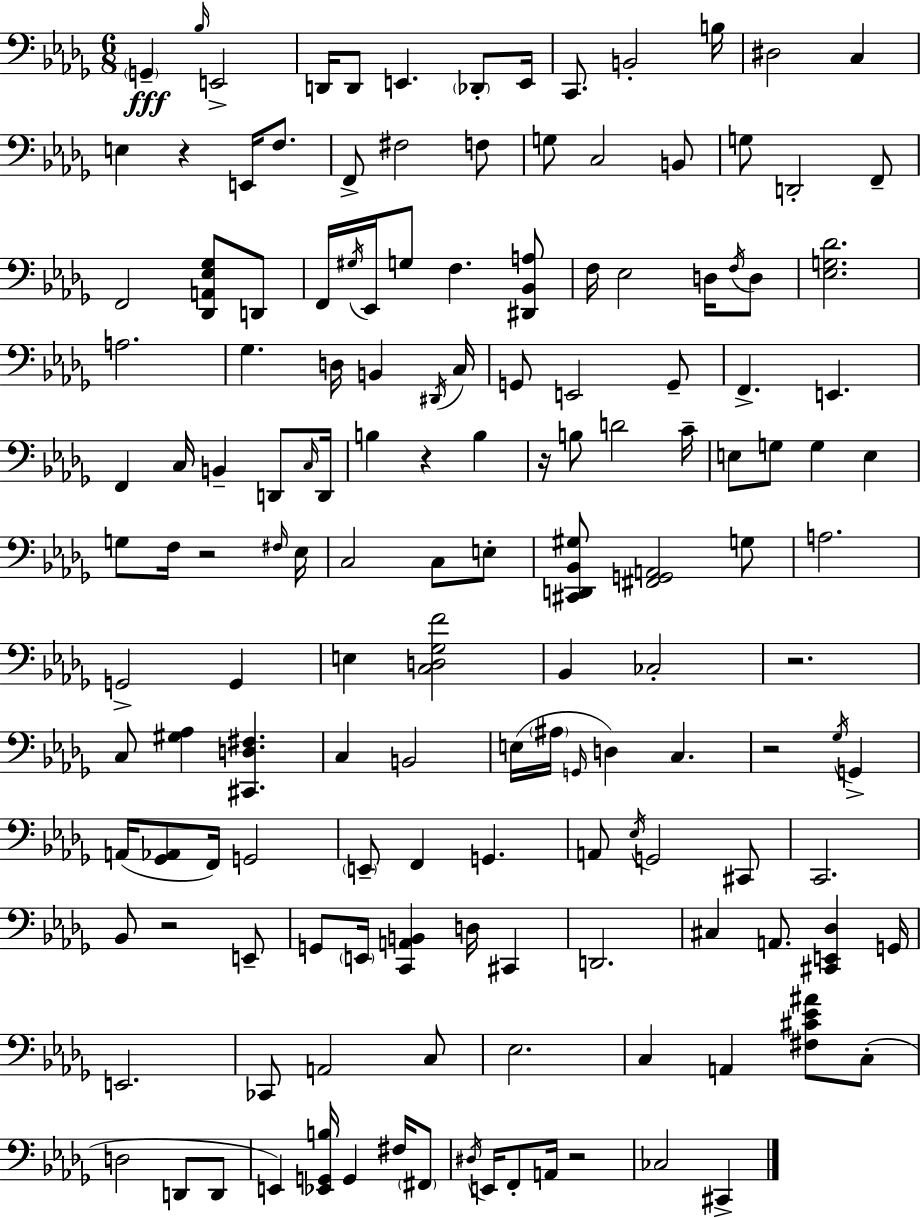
G2/q {Bb3/s} E2/h D2/s D2/e E2/q. Db2/e E2/s C2/e. B2/h B3/s D#3/h C3/q E3/q R/q E2/s F3/e. F2/e F#3/h F3/e G3/e C3/h B2/e G3/e D2/h F2/e F2/h [Db2,A2,Eb3,Gb3]/e D2/e F2/s {G#3/s} Eb2/s G3/e F3/q. [D#2,Bb2,A3]/e F3/s Eb3/h D3/s {F3/s} D3/e [Eb3,G3,Db4]/h. A3/h. Gb3/q. D3/s B2/q {D#2/s} C3/s G2/e E2/h G2/e F2/q. E2/q. F2/q C3/s B2/q D2/e {C3/s} D2/s B3/q R/q B3/q R/s B3/e D4/h C4/s E3/e G3/e G3/q E3/q G3/e F3/s R/h {F#3/s} Eb3/s C3/h C3/e E3/e [C#2,D2,Bb2,G#3]/e [F#2,G2,A2]/h G3/e A3/h. G2/h G2/q E3/q [C3,D3,Gb3,F4]/h Bb2/q Cb3/h R/h. C3/e [G#3,Ab3]/q [C#2,D3,F#3]/q. C3/q B2/h E3/s A#3/s {G2/s} D3/q C3/q. R/h {Gb3/s} G2/q A2/s [Gb2,Ab2]/e F2/s G2/h E2/e F2/q G2/q. A2/e {Eb3/s} G2/h C#2/e C2/h. Bb2/e R/h E2/e G2/e E2/s [C2,A2,B2]/q D3/s C#2/q D2/h. C#3/q A2/e. [C#2,E2,Db3]/q G2/s E2/h. Cb2/e A2/h C3/e Eb3/h. C3/q A2/q [F#3,C#4,Eb4,A#4]/e C3/e D3/h D2/e D2/e E2/q [Eb2,G2,B3]/s G2/q F#3/s F#2/e {D#3/s} E2/s F2/e A2/s R/h Cb3/h C#2/q